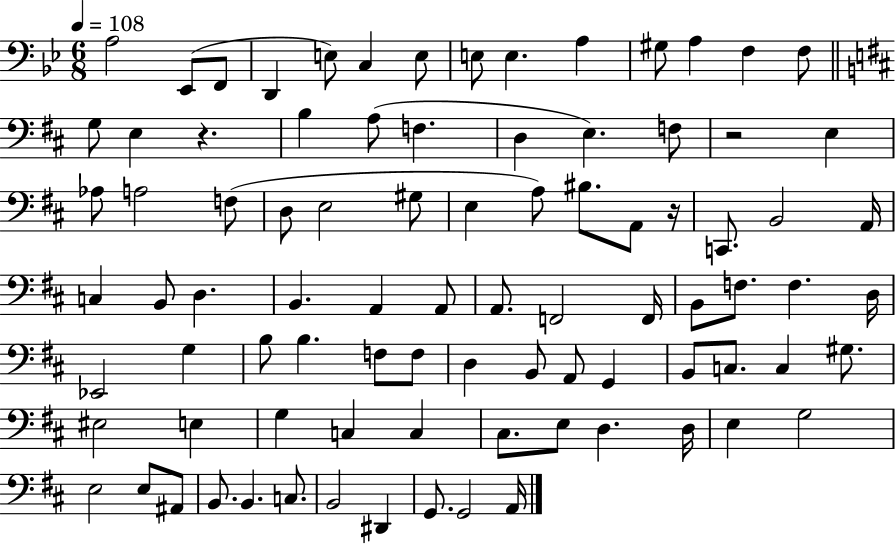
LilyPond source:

{
  \clef bass
  \numericTimeSignature
  \time 6/8
  \key bes \major
  \tempo 4 = 108
  a2 ees,8( f,8 | d,4 e8) c4 e8 | e8 e4. a4 | gis8 a4 f4 f8 | \break \bar "||" \break \key b \minor g8 e4 r4. | b4 a8( f4. | d4 e4.) f8 | r2 e4 | \break aes8 a2 f8( | d8 e2 gis8 | e4 a8) bis8. a,8 r16 | c,8. b,2 a,16 | \break c4 b,8 d4. | b,4. a,4 a,8 | a,8. f,2 f,16 | b,8 f8. f4. d16 | \break ees,2 g4 | b8 b4. f8 f8 | d4 b,8 a,8 g,4 | b,8 c8. c4 gis8. | \break eis2 e4 | g4 c4 c4 | cis8. e8 d4. d16 | e4 g2 | \break e2 e8 ais,8 | b,8. b,4. c8. | b,2 dis,4 | g,8. g,2 a,16 | \break \bar "|."
}